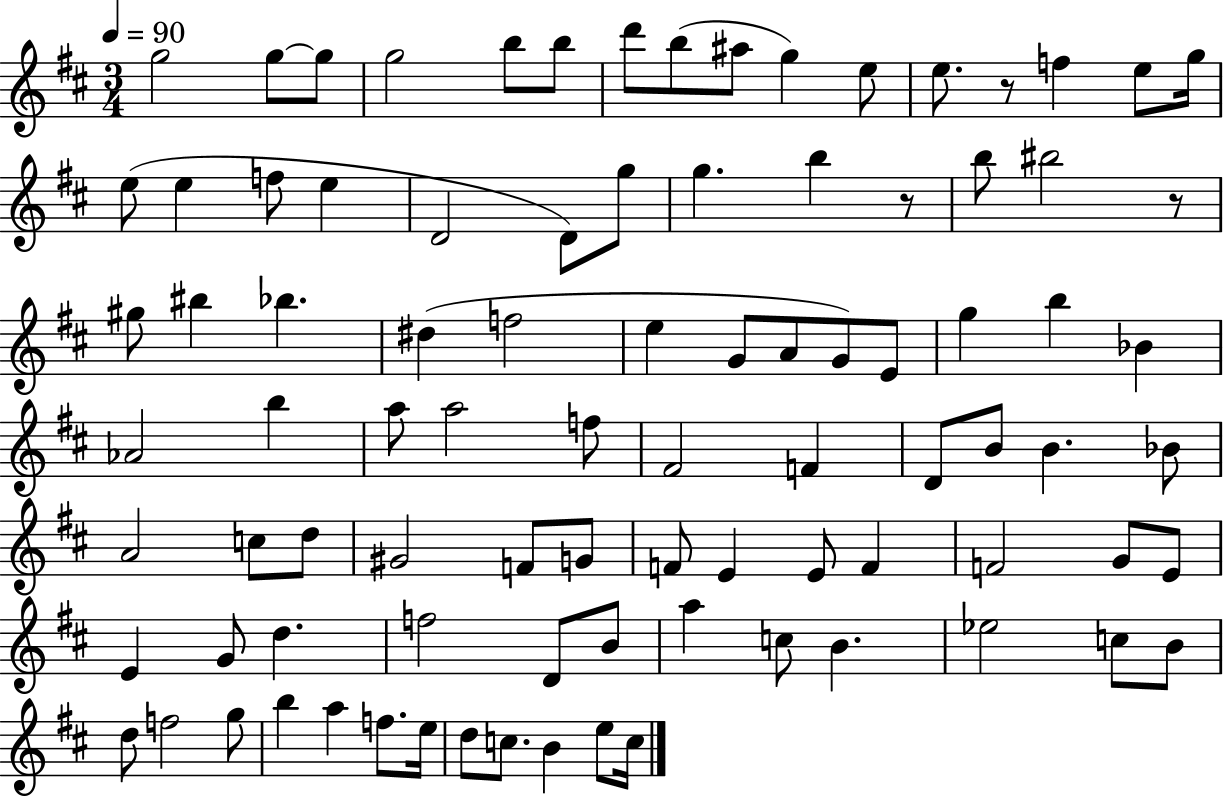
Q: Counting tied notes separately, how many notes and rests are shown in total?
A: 90